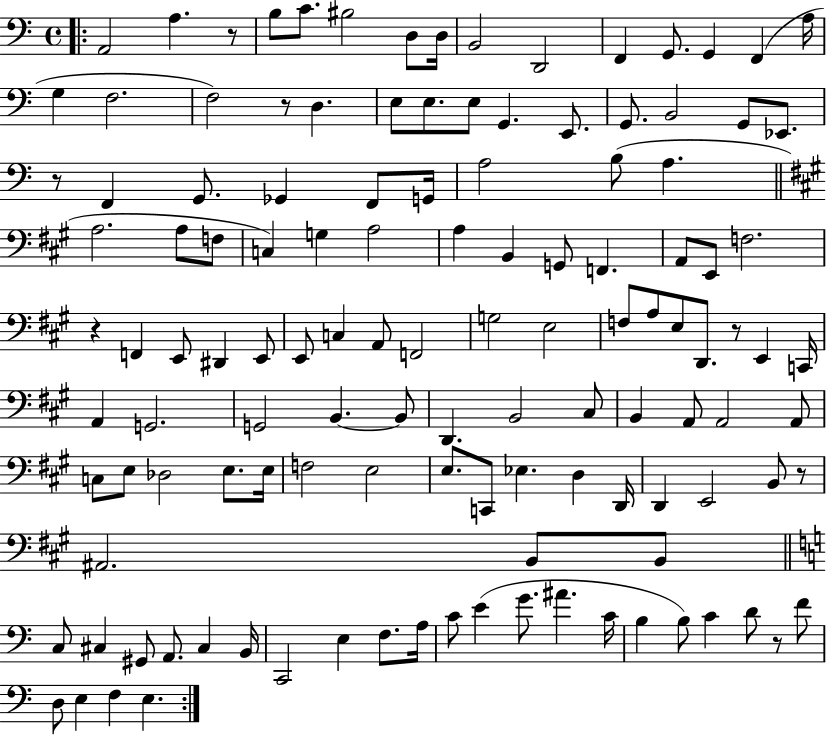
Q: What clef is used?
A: bass